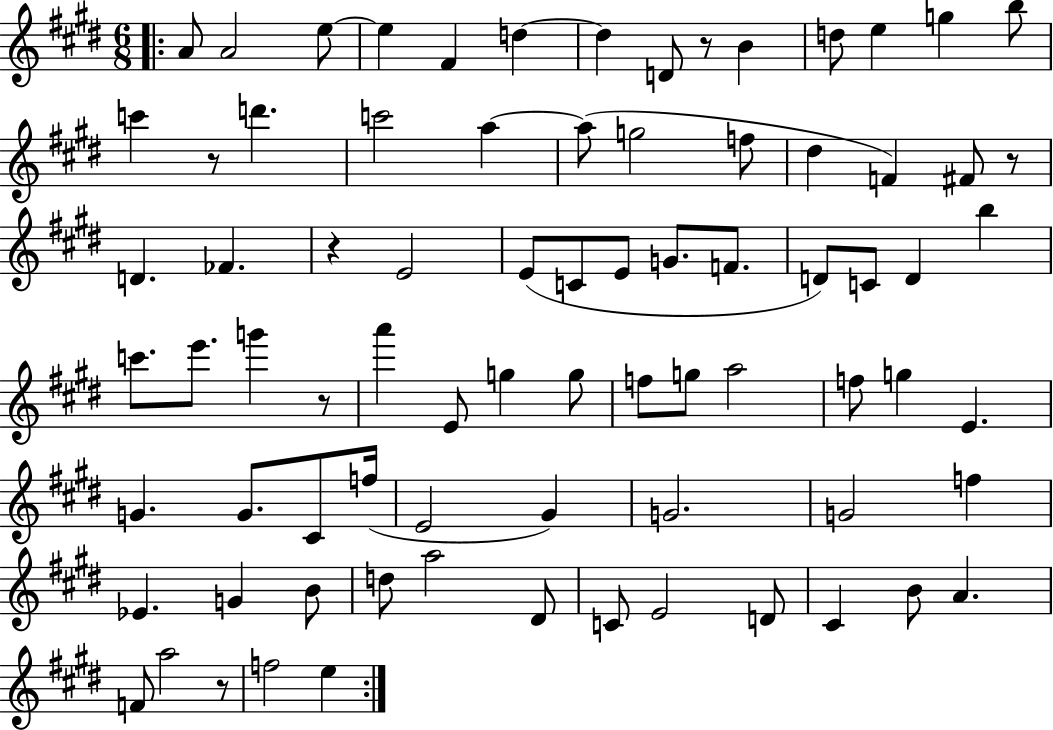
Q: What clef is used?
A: treble